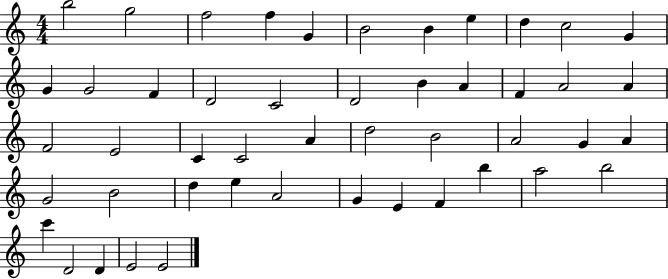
X:1
T:
M:4/4
L:1/8
K:C
b4 g4 | f4 f2 G2 | B4 B2 e2 | d2 c4 G2 |
G2 G4 F2 | D4 C4 | D4 B2 A2 | F2 A4 A2 |
F4 E4 | C2 C4 A2 | d4 B4 | A4 G2 A2 |
G4 B4 | d2 e2 A4 | G2 E2 F2 b2 | a4 b4 |
c'2 D4 D2 | E4 E4 |]